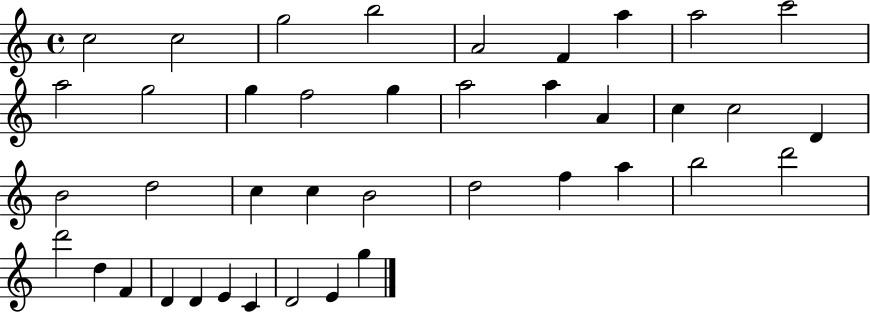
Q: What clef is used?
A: treble